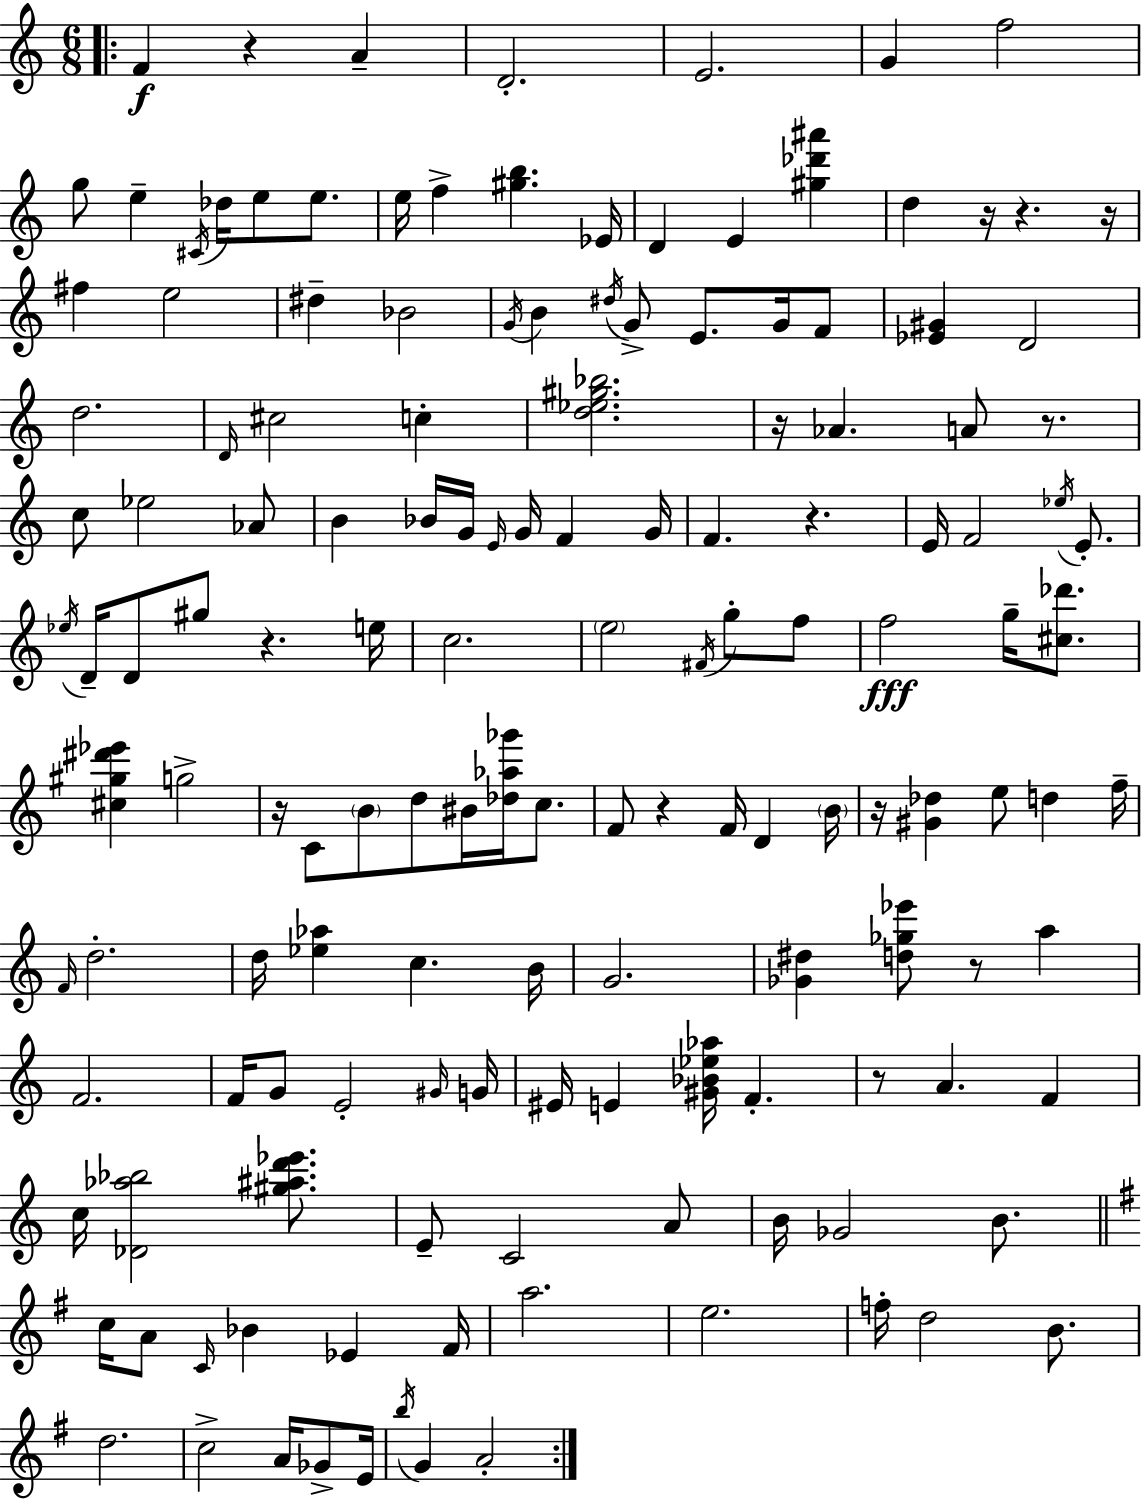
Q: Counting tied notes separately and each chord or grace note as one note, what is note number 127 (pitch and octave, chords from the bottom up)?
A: D5